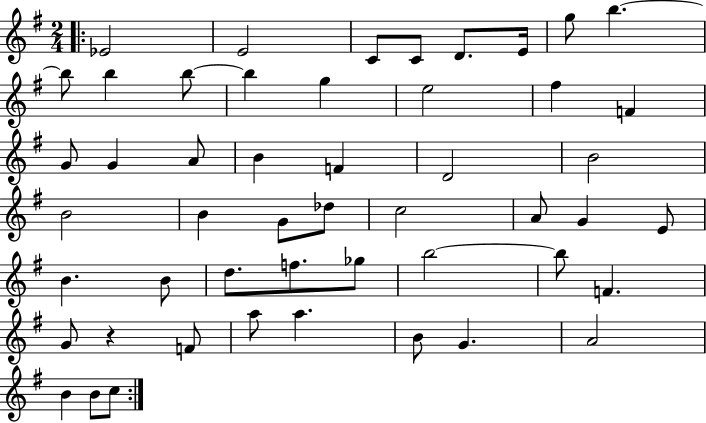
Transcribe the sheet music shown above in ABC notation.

X:1
T:
M:2/4
L:1/8
K:G
|: _E4 | E4 | C C D3/2 E/2 | g b3- |
b b2 b- | b2 g2 | e4 | f2 =F2 |
G G2 A | B2 =F2 | D4 | B4 |
B4 | B2 G _d | c4 | A G2 E |
B3 B | d3/2 =f3/2 _g | b4- | b =F3 |
G z2 =F | a a3 | B G3 | A4 |
B2 B c :|